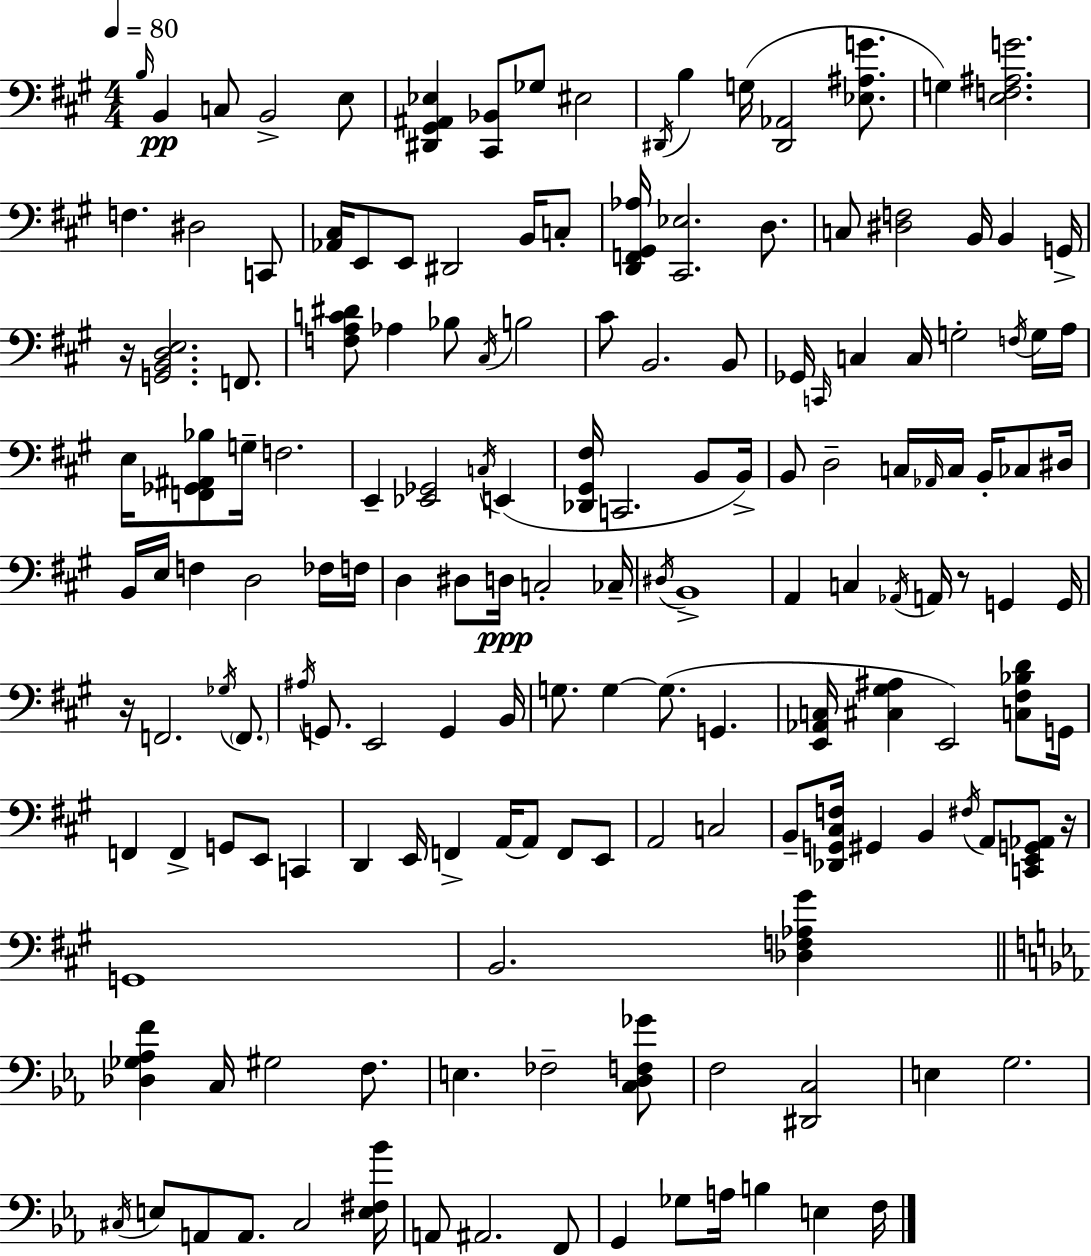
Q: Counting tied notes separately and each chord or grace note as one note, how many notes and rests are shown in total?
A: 161